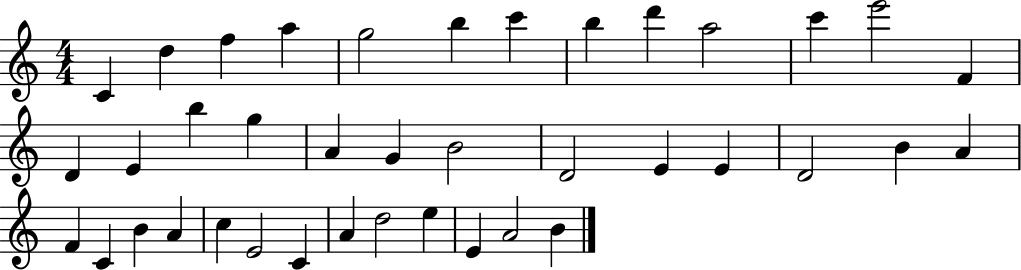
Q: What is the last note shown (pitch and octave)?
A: B4